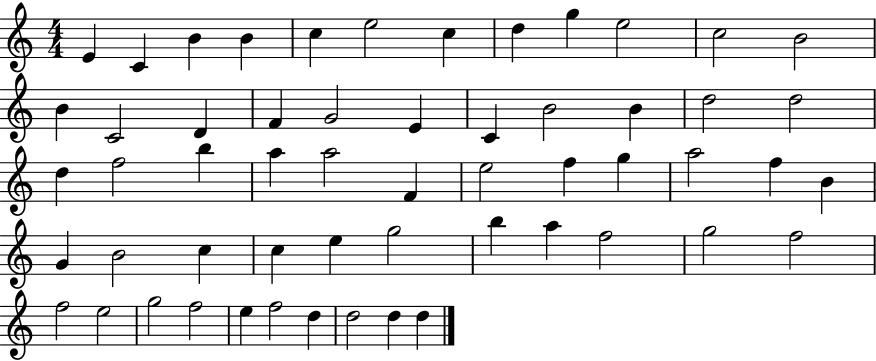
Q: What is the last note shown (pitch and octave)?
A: D5